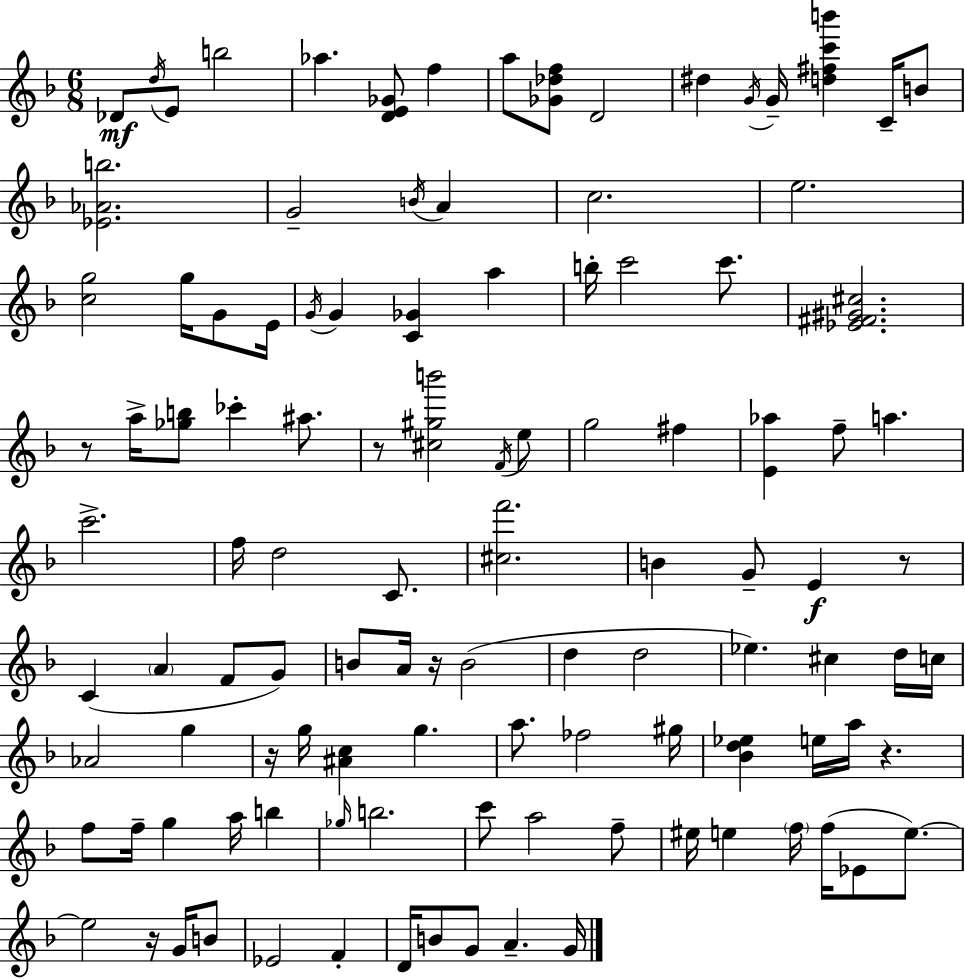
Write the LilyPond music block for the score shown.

{
  \clef treble
  \numericTimeSignature
  \time 6/8
  \key d \minor
  des'8\mf \acciaccatura { d''16 } e'8 b''2 | aes''4. <d' e' ges'>8 f''4 | a''8 <ges' des'' f''>8 d'2 | dis''4 \acciaccatura { g'16 } g'16-- <d'' fis'' c''' b'''>4 c'16-- b'8 | \break <ees' aes' b''>2. | g'2-- \acciaccatura { b'16 } a'4 | c''2. | e''2. | \break <c'' g''>2 g''16 g'8 e'16 | \acciaccatura { g'16 } g'4 <c' ges'>4 a''4 | b''16-. c'''2 c'''8. | <ees' fis' gis' cis''>2. | \break r8 a''16-> <ges'' b''>8 ces'''4-. ais''8. | r8 <cis'' gis'' b'''>2 \acciaccatura { f'16 } e''8 | g''2 fis''4 | <e' aes''>4 f''8-- a''4. | \break c'''2.-> | f''16 d''2 c'8. | <cis'' f'''>2. | b'4 g'8-- e'4\f r8 | \break c'4( \parenthesize a'4 f'8 g'8) | b'8 a'16 r16 b'2( | d''4 d''2 | ees''4.) cis''4 d''16 c''16 | \break aes'2 g''4 | r16 g''16 <ais' c''>4 g''4. | a''8. fes''2 gis''16 | <bes' d'' ees''>4 e''16 a''16 r4. | \break f''8 f''16-- g''4 a''16 b''4 | \grace { ges''16 } b''2. | c'''8 a''2 f''8-- | eis''16 e''4 \parenthesize f''16 f''16( ees'8 e''8.~) | \break e''2 r16 g'16 b'8 | ees'2 f'4-. | d'16 b'8 g'8 a'4.-- g'16 | \bar "|."
}